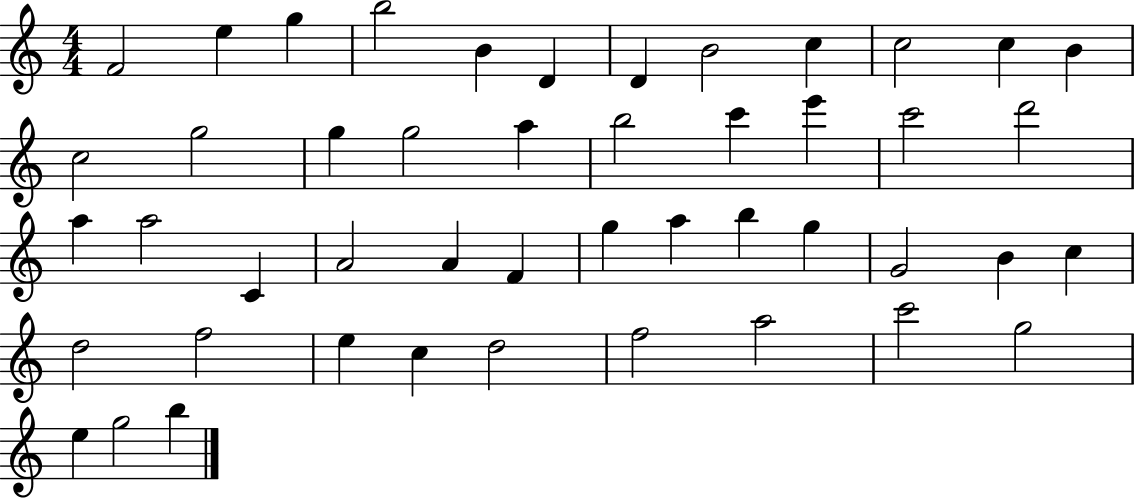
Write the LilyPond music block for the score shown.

{
  \clef treble
  \numericTimeSignature
  \time 4/4
  \key c \major
  f'2 e''4 g''4 | b''2 b'4 d'4 | d'4 b'2 c''4 | c''2 c''4 b'4 | \break c''2 g''2 | g''4 g''2 a''4 | b''2 c'''4 e'''4 | c'''2 d'''2 | \break a''4 a''2 c'4 | a'2 a'4 f'4 | g''4 a''4 b''4 g''4 | g'2 b'4 c''4 | \break d''2 f''2 | e''4 c''4 d''2 | f''2 a''2 | c'''2 g''2 | \break e''4 g''2 b''4 | \bar "|."
}